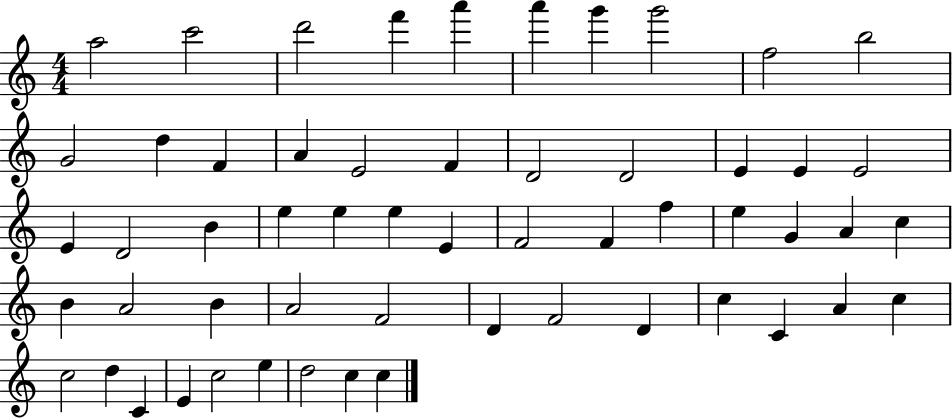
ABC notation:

X:1
T:
M:4/4
L:1/8
K:C
a4 c'4 | d'4 f'2 a'2 | a'2 g'2 g'4 | f4 b4 |
G4 d2 F2 | A2 E4 F2 | D4 D4 | E2 E2 E4 |
E2 D4 B2 | e2 e2 e2 E2 | F4 F2 f2 | e2 G2 A2 c2 |
B2 A4 B2 | A4 F4 | D2 F4 D2 | c2 C2 A2 c2 |
c4 d2 C2 | E2 c4 e2 | d4 c2 c2 |]